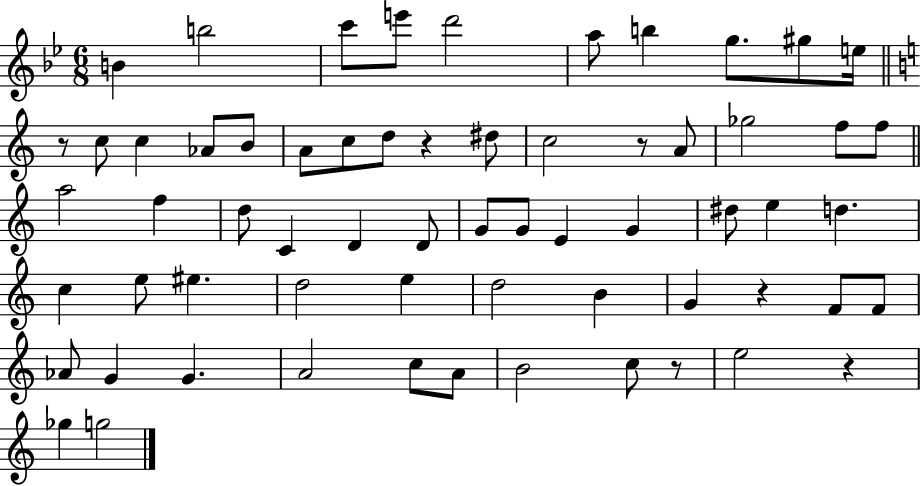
B4/q B5/h C6/e E6/e D6/h A5/e B5/q G5/e. G#5/e E5/s R/e C5/e C5/q Ab4/e B4/e A4/e C5/e D5/e R/q D#5/e C5/h R/e A4/e Gb5/h F5/e F5/e A5/h F5/q D5/e C4/q D4/q D4/e G4/e G4/e E4/q G4/q D#5/e E5/q D5/q. C5/q E5/e E#5/q. D5/h E5/q D5/h B4/q G4/q R/q F4/e F4/e Ab4/e G4/q G4/q. A4/h C5/e A4/e B4/h C5/e R/e E5/h R/q Gb5/q G5/h